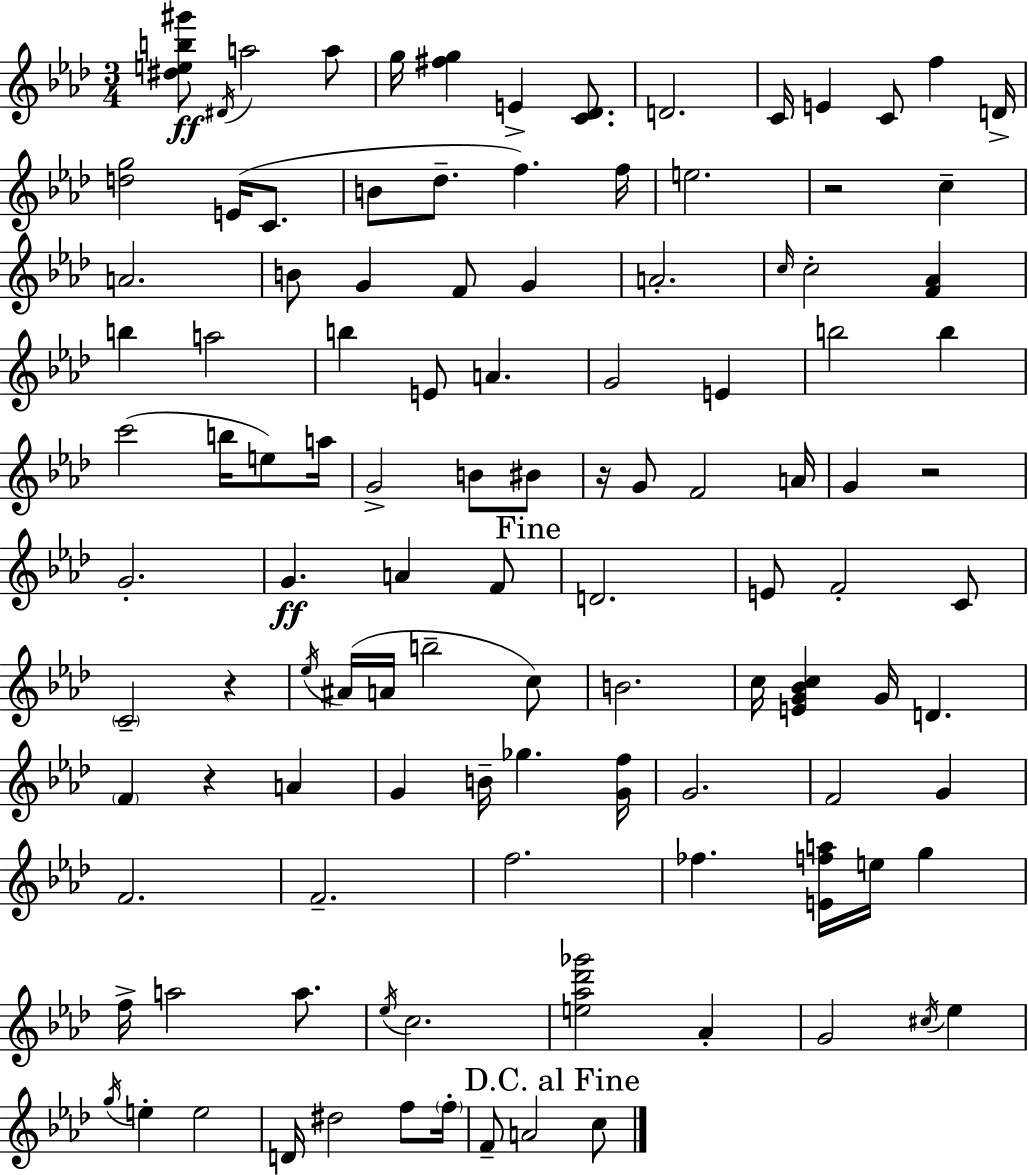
{
  \clef treble
  \numericTimeSignature
  \time 3/4
  \key f \minor
  <dis'' e'' b'' gis'''>8\ff \acciaccatura { dis'16 } a''2 a''8 | g''16 <fis'' g''>4 e'4-> <c' des'>8. | d'2. | c'16 e'4 c'8 f''4 d'16-> | \break <d'' g''>2 e'16( c'8. | b'8 des''8.-- f''4.) f''16 | e''2. | r2 c''4-- | \break a'2. | b'8 g'4 f'8 g'4 | a'2.-. | \grace { c''16 } c''2-. <f' aes'>4 | \break b''4 a''2 | b''4 e'8 a'4. | g'2 e'4 | b''2 b''4 | \break c'''2( b''16 e''8) a''16 | g'2-> b'8 bis'8 | r16 g'8 f'2 a'16 | g'4 r2 | \break g'2.-. | g'4.\ff a'4 f'8 | \once \override Score.RehearsalMark.break-visibility = #begin-of-line-invisible \once \override Score.RehearsalMark.self-alignment-X = #RIGHT \mark "Fine" d'2. | e'8 f'2-. c'8 | \break \parenthesize c'2-- r4 | \acciaccatura { ees''16 }( ais'16 a'16 b''2-- c''8) | b'2. | c''16 <e' g' bes' c''>4 g'16 d'4. | \break \parenthesize f'4 r4 a'4 | g'4 b'16-- ges''4. <g' f''>16 | g'2. | f'2 g'4 | \break f'2. | f'2.-- | f''2. | fes''4. <e' f'' a''>16 e''16 g''4 | \break f''16-> a''2 a''8. | \acciaccatura { ees''16 } c''2. | <e'' aes'' des''' ges'''>2 aes'4-. | g'2 \acciaccatura { cis''16 } ees''4 | \break \acciaccatura { g''16 } e''4-. e''2 | d'16 dis''2 f''8 \parenthesize f''16-. | f'8-- a'2 c''8 | \once \override Score.RehearsalMark.break-visibility = #begin-of-line-invisible \once \override Score.RehearsalMark.self-alignment-X = #RIGHT \mark "D.C. al Fine" \bar "|."
}